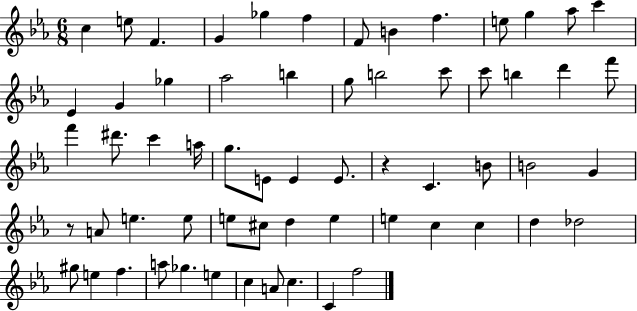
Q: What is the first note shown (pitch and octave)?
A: C5